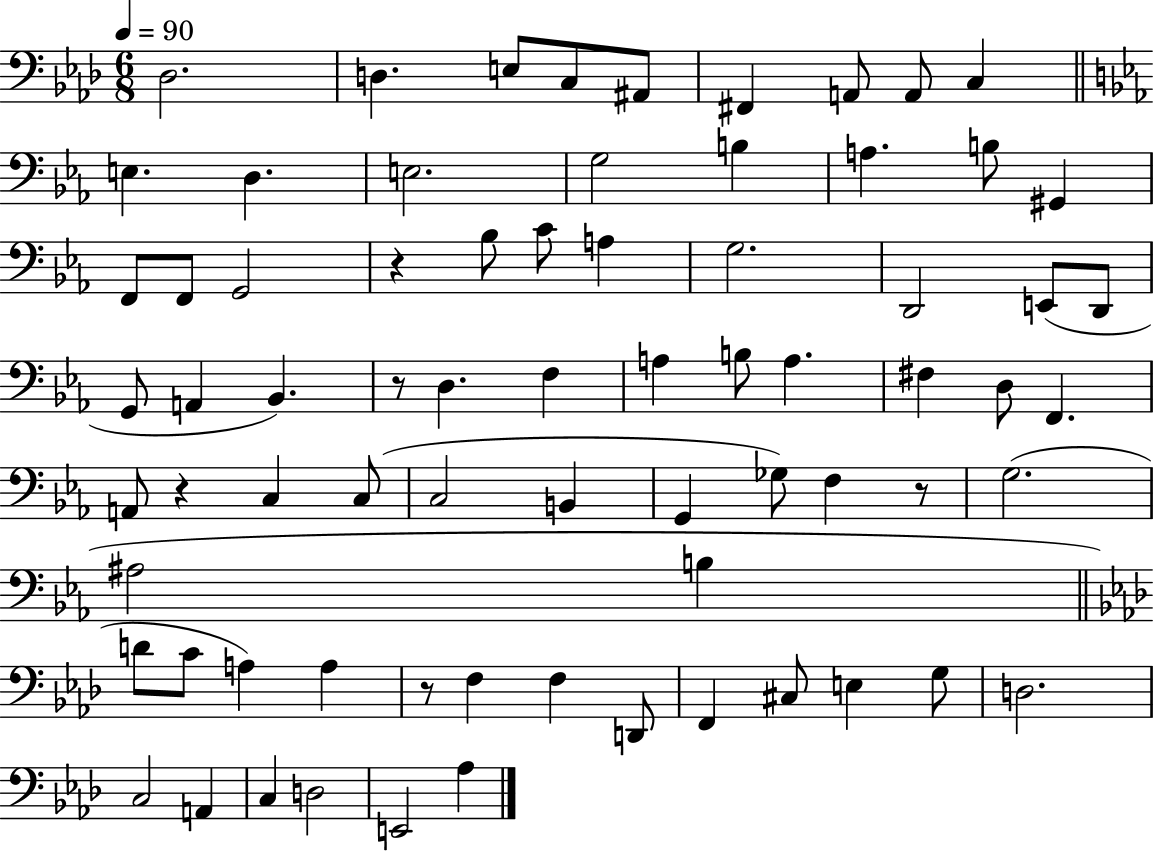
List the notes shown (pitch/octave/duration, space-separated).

Db3/h. D3/q. E3/e C3/e A#2/e F#2/q A2/e A2/e C3/q E3/q. D3/q. E3/h. G3/h B3/q A3/q. B3/e G#2/q F2/e F2/e G2/h R/q Bb3/e C4/e A3/q G3/h. D2/h E2/e D2/e G2/e A2/q Bb2/q. R/e D3/q. F3/q A3/q B3/e A3/q. F#3/q D3/e F2/q. A2/e R/q C3/q C3/e C3/h B2/q G2/q Gb3/e F3/q R/e G3/h. A#3/h B3/q D4/e C4/e A3/q A3/q R/e F3/q F3/q D2/e F2/q C#3/e E3/q G3/e D3/h. C3/h A2/q C3/q D3/h E2/h Ab3/q